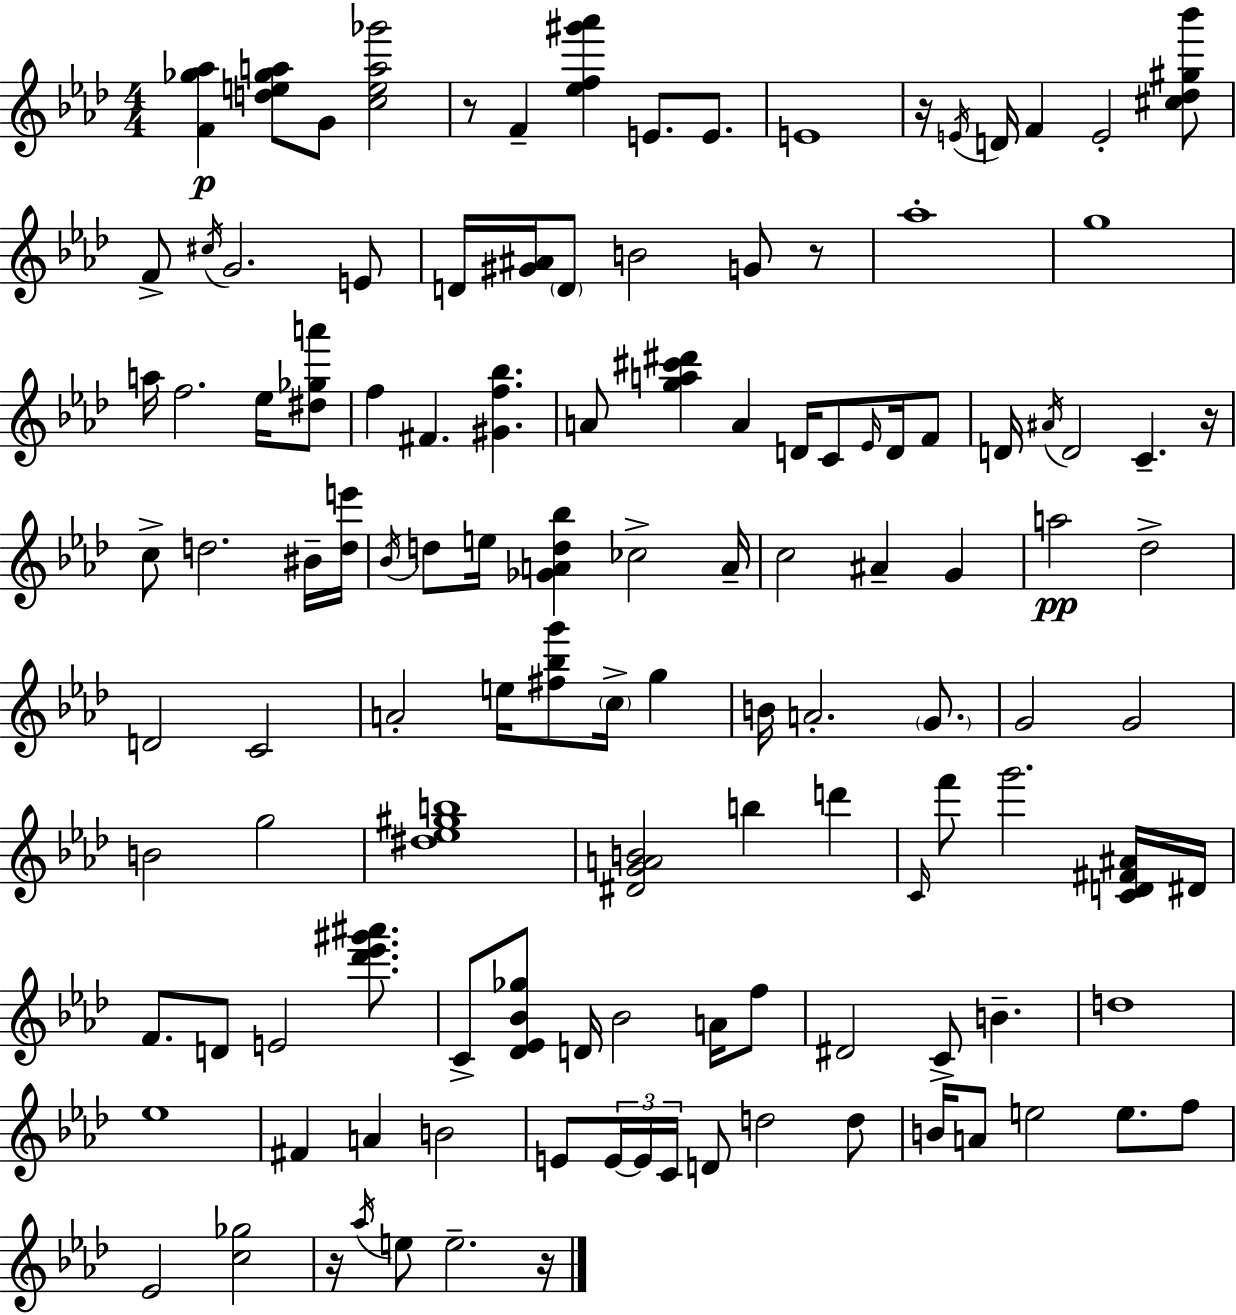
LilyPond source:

{
  \clef treble
  \numericTimeSignature
  \time 4/4
  \key f \minor
  <f' ges'' aes''>4\p <d'' e'' ges'' a''>8 g'8 <c'' e'' a'' ges'''>2 | r8 f'4-- <ees'' f'' gis''' aes'''>4 e'8. e'8. | e'1 | r16 \acciaccatura { e'16 } d'16 f'4 e'2-. <cis'' des'' gis'' bes'''>8 | \break f'8-> \acciaccatura { cis''16 } g'2. e'8 | d'16 <gis' ais'>16 \parenthesize d'8 b'2 g'8 r8 | aes''1-. | g''1 | \break a''16 f''2. ees''16 <dis'' ges'' a'''>8 | f''4 fis'4. <gis' f'' bes''>4. | a'8 <g'' a'' cis''' dis'''>4 a'4 d'16 c'8 \grace { ees'16 } d'16 f'8 | d'16 \acciaccatura { ais'16 } d'2 c'4.-- r16 | \break c''8-> d''2. bis'16-- <d'' e'''>16 | \acciaccatura { bes'16 } d''8 e''16 <ges' a' d'' bes''>4 ces''2-> a'16-- | c''2 ais'4-- g'4 | a''2\pp des''2-> | \break d'2 c'2 | a'2-. e''16 <fis'' bes'' g'''>8 \parenthesize c''16-> g''4 | b'16 a'2.-. \parenthesize g'8. | g'2 g'2 | \break b'2 g''2 | <dis'' ees'' gis'' b''>1 | <dis' g' a' b'>2 b''4 d'''4 | \grace { c'16 } f'''8 g'''2. <c' d' fis' ais'>16 dis'16 | \break f'8. d'8 e'2 <des''' ees''' gis''' ais'''>8. | c'8-> <des' ees' bes' ges''>8 d'16 bes'2 a'16 f''8 | dis'2 c'8-> b'4.-- | d''1 | \break ees''1 | fis'4 a'4 b'2 | e'8 \tuplet 3/2 { e'16~ e'16 c'16 } d'8 d''2 d''8 | b'16 a'8 e''2 e''8. f''8 | \break ees'2 <c'' ges''>2 | r16 \acciaccatura { aes''16 } e''8 e''2.-- r16 | \bar "|."
}